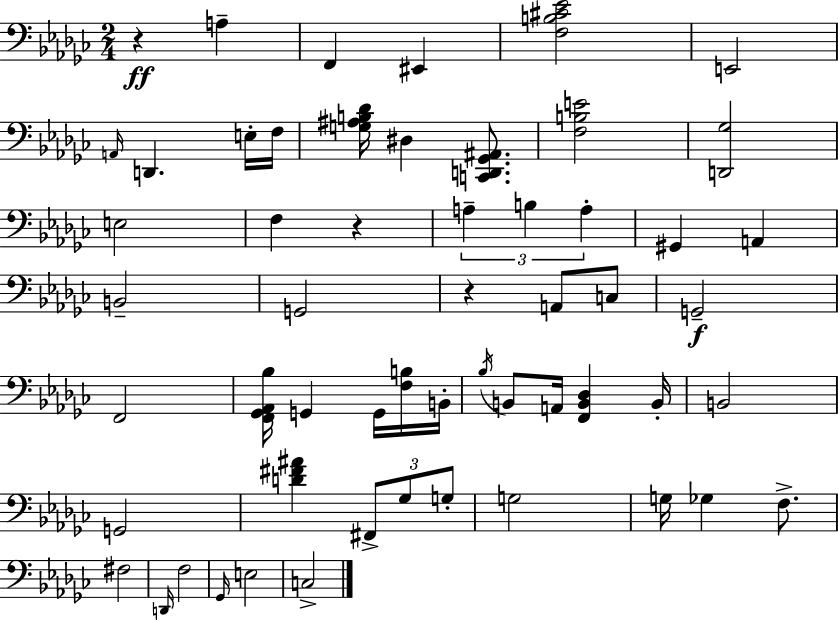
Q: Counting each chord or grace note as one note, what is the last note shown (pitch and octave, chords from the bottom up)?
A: C3